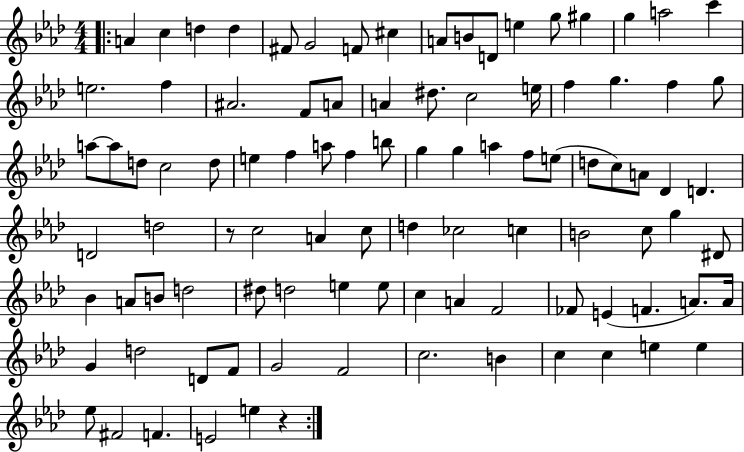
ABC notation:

X:1
T:
M:4/4
L:1/8
K:Ab
|: =A2 c2 =d2 =d2 | ^F G4 =F ^c2 | =A =B =D =e2 g ^g2 | g2 =a4 c'2 |
=e6 f2 | ^A6 F =A | =A2 ^d3/2 c4 =e/2 | f2 g3 f2 g |
=a- =a =d c4 =d | =e2 f2 =a f2 =b | g2 g2 =a2 f (=e | =d c) =A _D2 =D3 |
=D4 =d4 | z c4 =A2 c | =d2 _c4 =c2 | =B4 c g2 ^D |
B2 =A =B =d4 | ^d =d4 =e2 =e | c2 =A2 F4 | _F (=E2 =F3 =A3/2) =A/2 |
G2 =d4 =D F | G4 F4 | c6 =B2 | c2 c2 =e2 =e2 |
e ^F4 =F3 | =E4 =e2 z2 :|